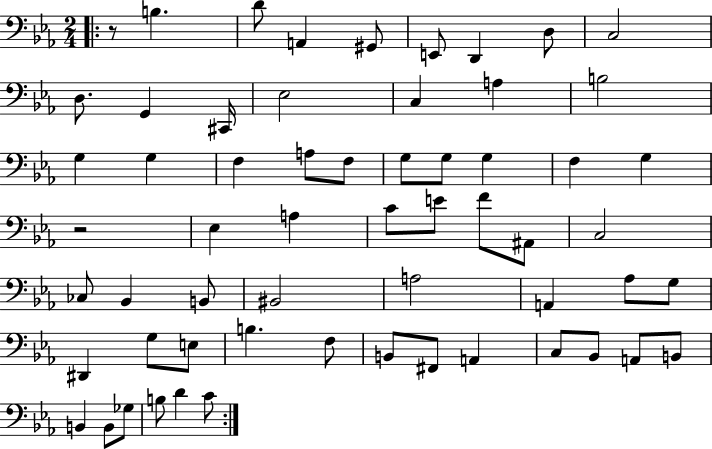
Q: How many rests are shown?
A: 2